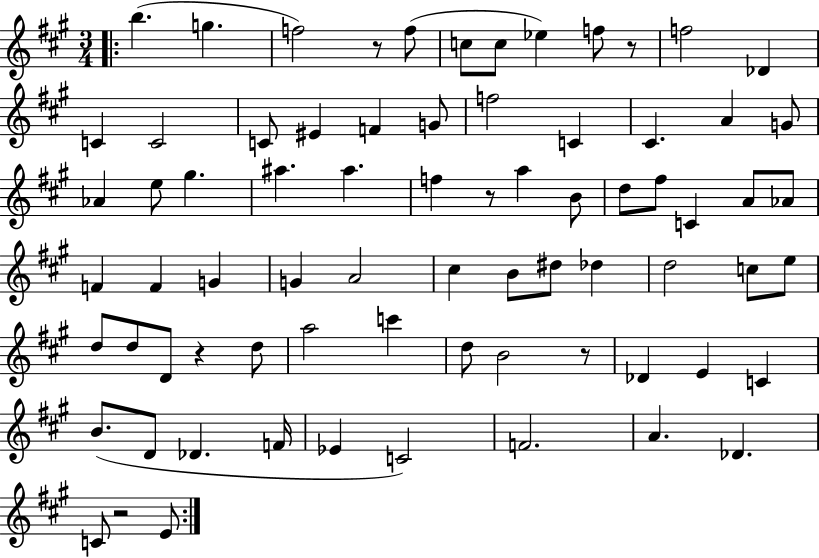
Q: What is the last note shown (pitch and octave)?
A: E4